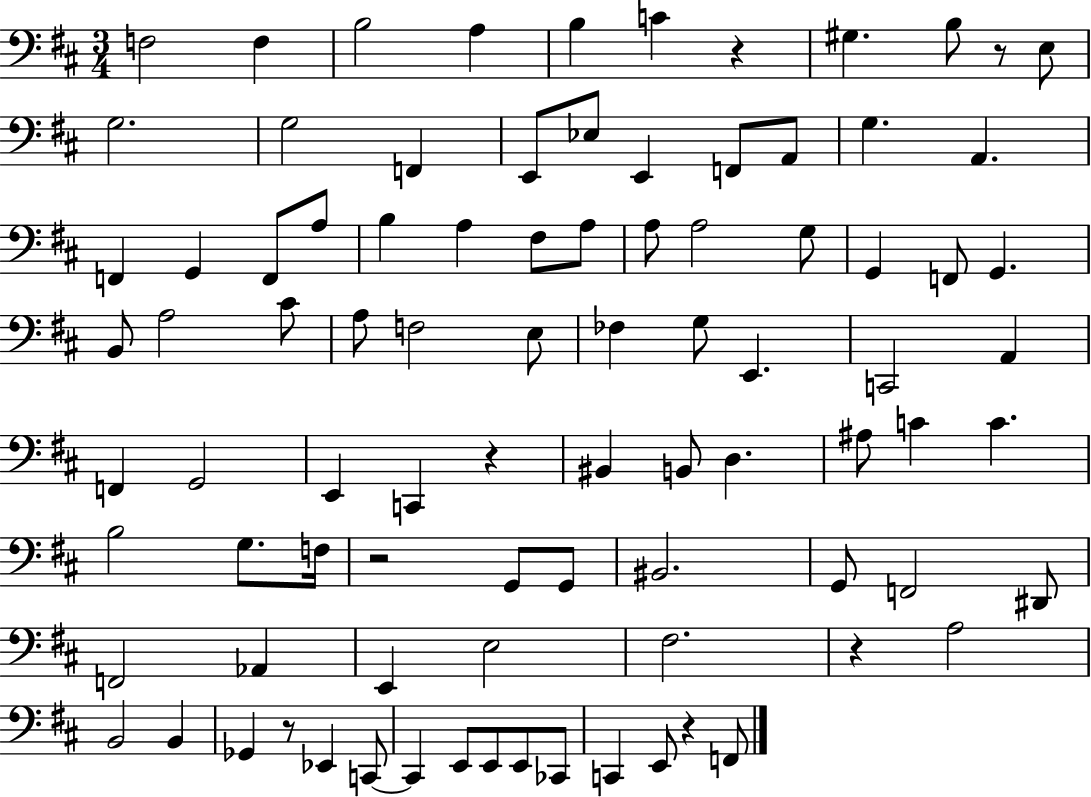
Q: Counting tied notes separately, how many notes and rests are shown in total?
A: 89